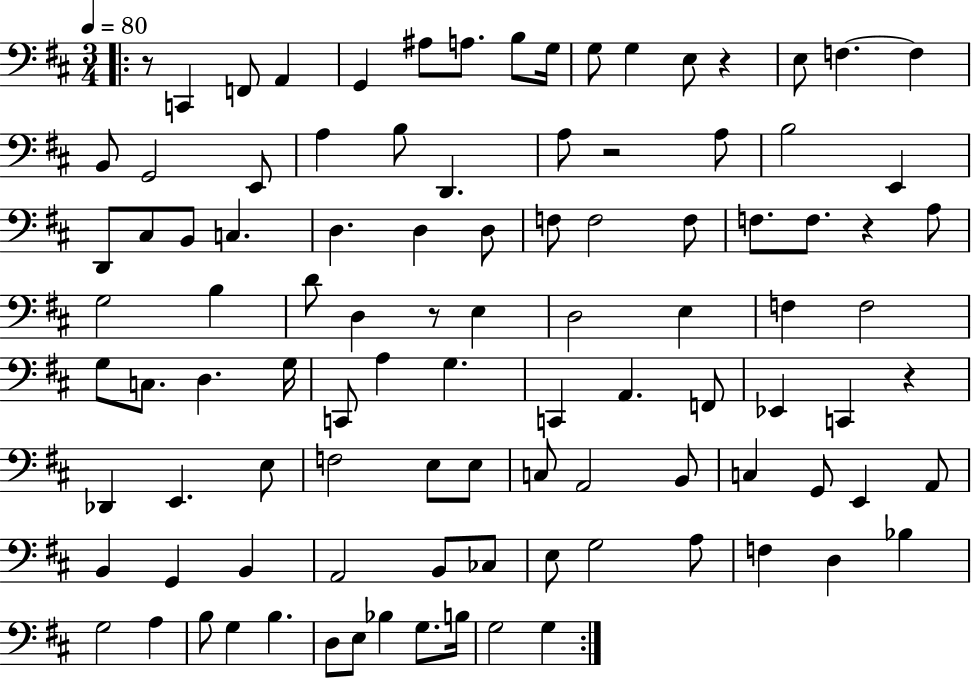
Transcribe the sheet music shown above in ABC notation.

X:1
T:
M:3/4
L:1/8
Q:1/4=80
K:D clef=bass
|: z =C,,2 =F,, A,,2 | G,,2 ^A, =A,3/2 B, G,/2 | G, G,2 E, z2 | E, =F,3- =F,2 |
B,, G,,4 E,, | A,2 B, D,,3 | A, z4 A, | B,4 E,,2 |
D,, C, B,, =C,3 | D,3 D,2 D, | =F, =F,4 =F, | =F,3/2 =F,3/2 z2 A, |
G,4 B,2 | D D,2 z E,2 | D,4 E,2 | =F,2 =F,4 |
G, =C,3/2 D,3 G,/2 | =C,, A,2 G,3 | =C,,2 A,,3 =F,, | _E,,2 =C,,2 z2 |
_D,,2 E,,3 E, | =F,4 E, E, | =C, A,,4 B,, | =C,2 G,, E,,2 A,, |
B,,2 G,,2 B,,2 | A,,4 B,, _C, | E, G,4 A, | =F,2 D,2 _B,2 |
G,4 A,2 | B, G,2 B,3 | D, E, _B,2 G,3/2 =B,/2 | G,4 G,2 :|